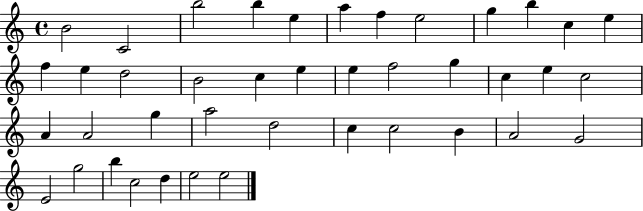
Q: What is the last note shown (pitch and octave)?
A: E5